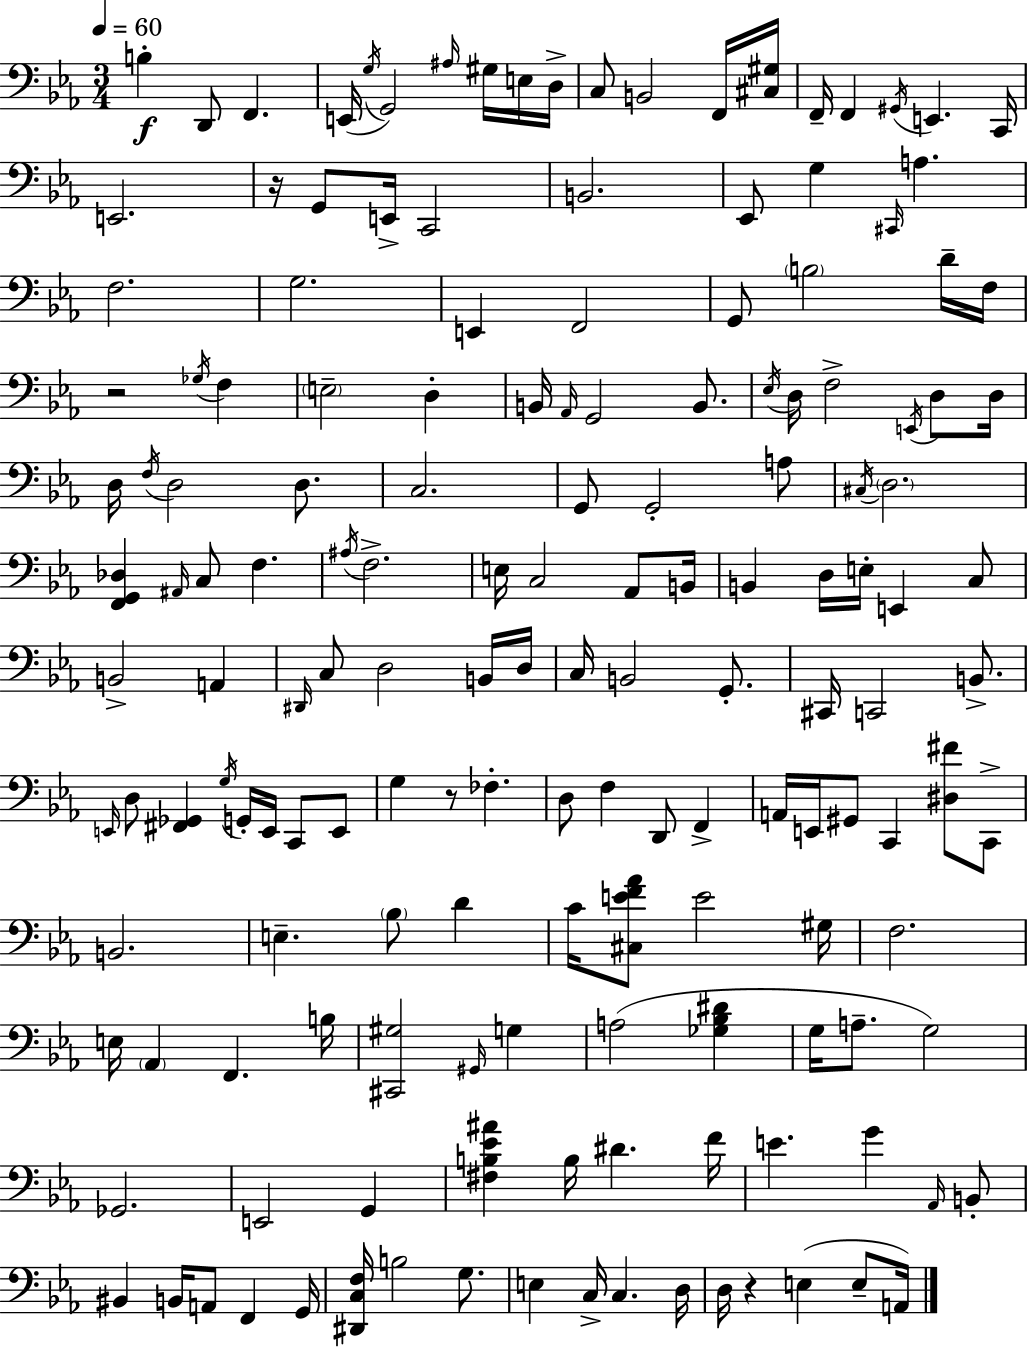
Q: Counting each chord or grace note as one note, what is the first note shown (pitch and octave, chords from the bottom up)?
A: B3